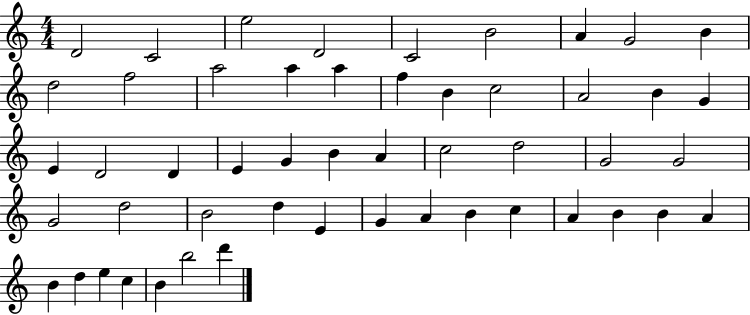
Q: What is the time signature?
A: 4/4